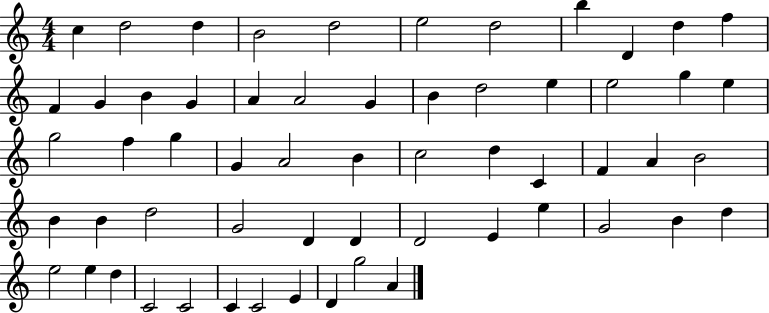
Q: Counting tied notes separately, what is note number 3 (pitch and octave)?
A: D5